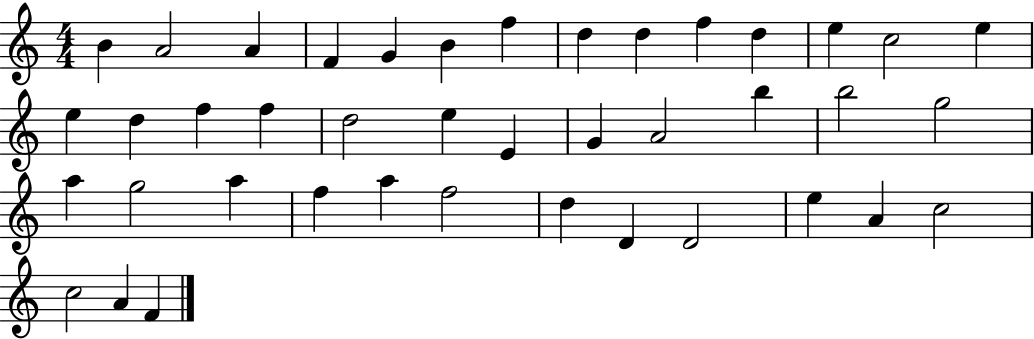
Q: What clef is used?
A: treble